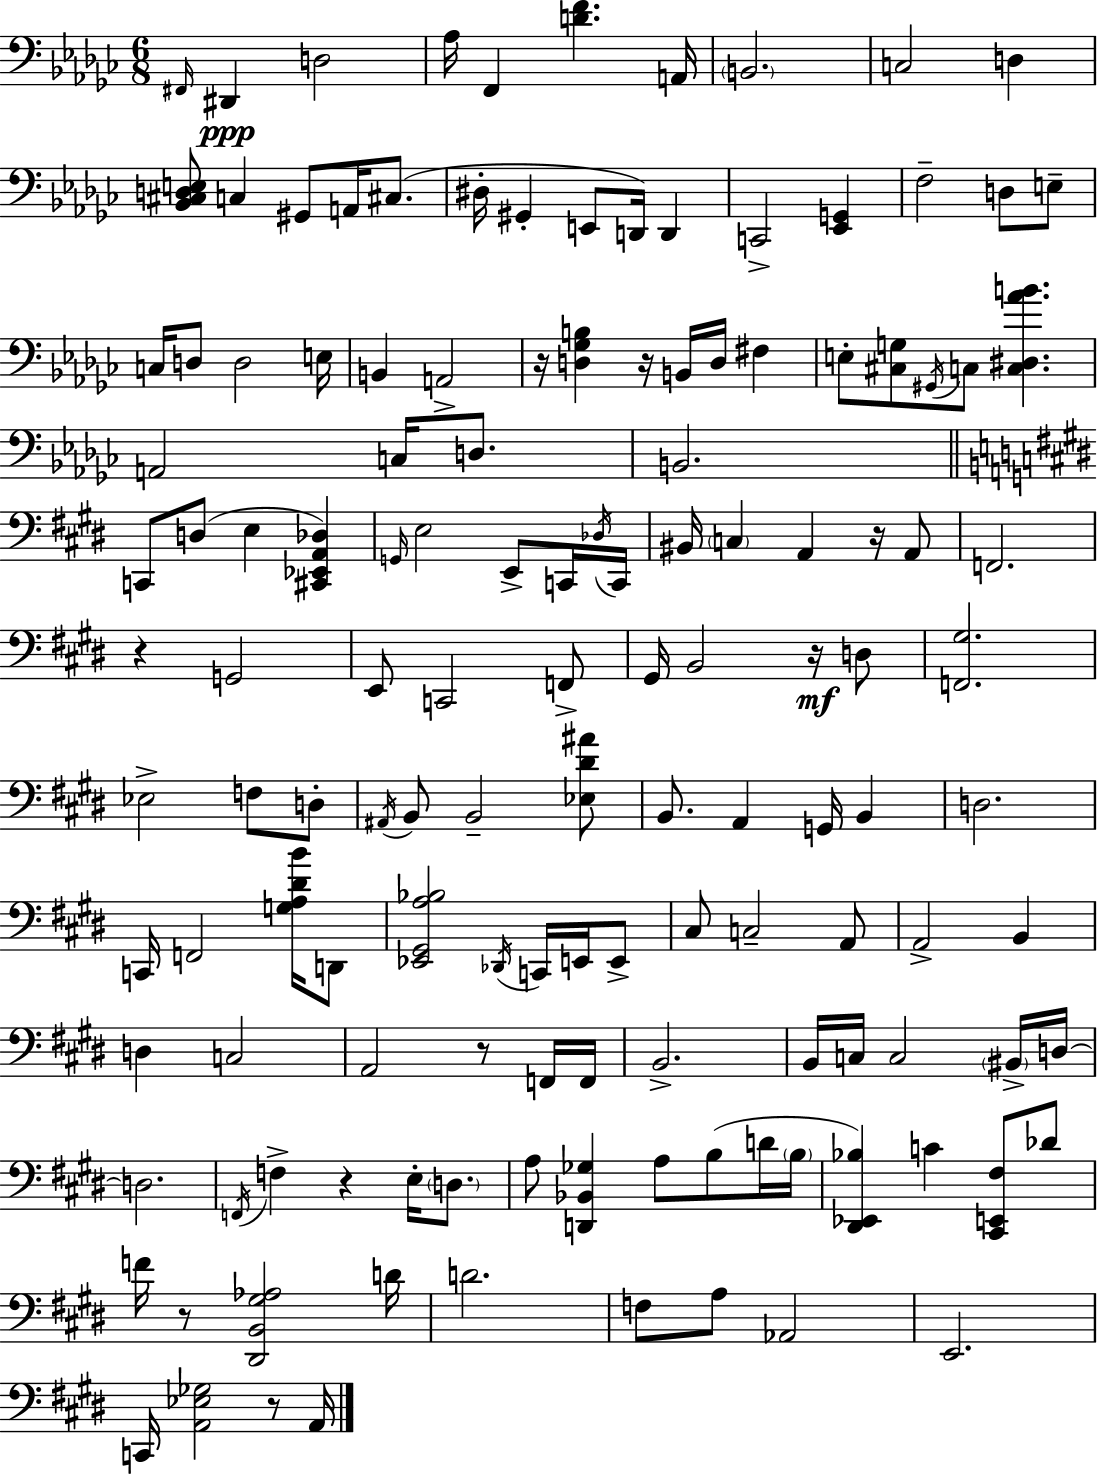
{
  \clef bass
  \numericTimeSignature
  \time 6/8
  \key ees \minor
  \grace { fis,16 }\ppp dis,4 d2 | aes16 f,4 <d' f'>4. a,16 | \parenthesize b,2. | c2 d4 | \break <bes, cis d e>8 c4 gis,8 a,16 cis8.( | dis16-. gis,4-. e,8 d,16) d,4 | c,2-> <ees, g,>4 | f2-- d8 e8-- | \break c16 d8 d2 e16 | b,4 a,2-> | r16 <d ges b>4 r16 b,16 d16 fis4 | e8-. <cis g>8 \acciaccatura { gis,16 } c8 <c dis aes' b'>4. | \break a,2 c16 d8. | b,2. | \bar "||" \break \key e \major c,8 d8( e4 <cis, ees, a, des>4) | \grace { g,16 } e2 e,8-> c,16 \acciaccatura { des16 } c,16 | bis,16 \parenthesize c4 a,4 r16 a,8 | f,2. | \break r4 g,2 | e,8 c,2 f,8-> | gis,16 b,2 r16\mf d8 | <f, gis>2. | \break ees2-> f8 d8-. | \acciaccatura { ais,16 } b,8 b,2-- <ees dis' ais'>8 | b,8. a,4 g,16 b,4 | d2. | \break c,16 f,2 <g a dis' b'>16 d,8 | <ees, gis, a bes>2 \acciaccatura { des,16 } c,16 e,16 e,8-> | cis8 c2-- a,8 | a,2-> b,4 | \break d4 c2 | a,2 r8 f,16 f,16 | b,2.-> | b,16 c16 c2 \parenthesize bis,16-> d16~ | \break d2. | \acciaccatura { f,16 } f4-> r4 e16-. \parenthesize d8. | a8 <d, bes, ges>4 a8 b8( d'16 \parenthesize b16 | <dis, ees, bes>4) c'4 <cis, e, fis>8 des'8 | \break f'16 r8 <dis, b, gis aes>2 d'16 | d'2. | f8 a8 aes,2 | e,2. | \break c,16 <a, ees ges>2 r8 a,16 | \bar "|."
}